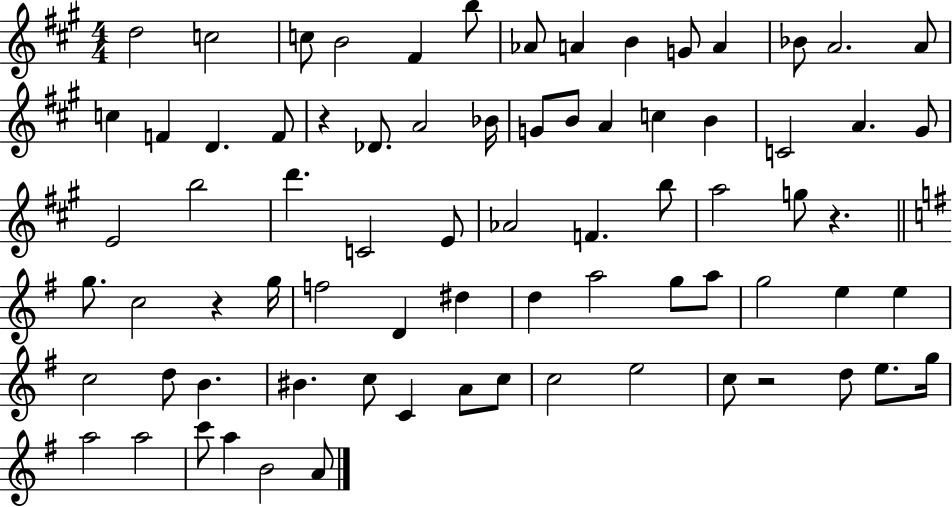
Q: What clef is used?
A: treble